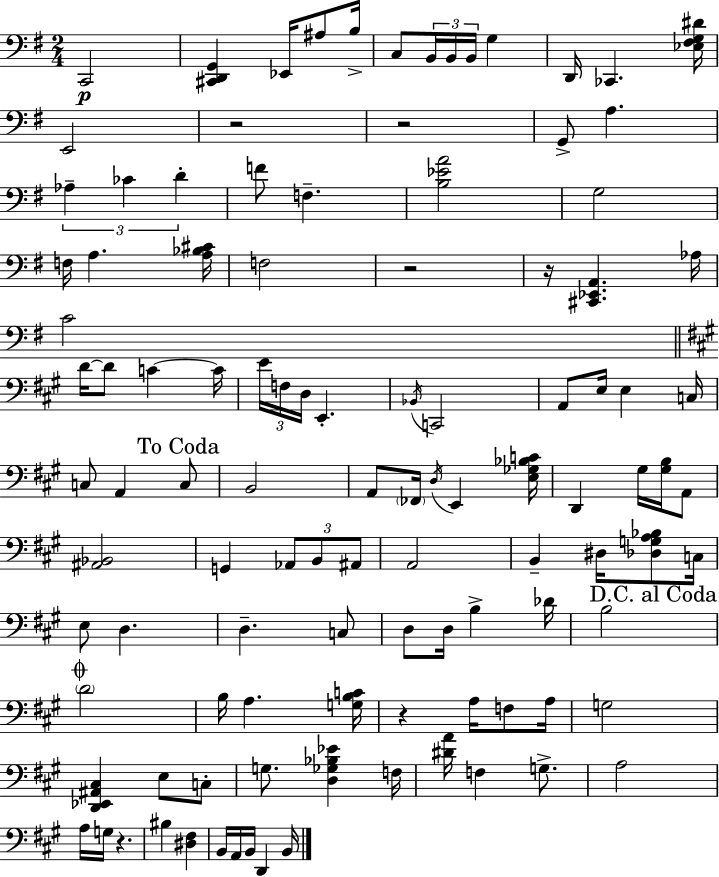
C2/h [C#2,D2,G2]/q Eb2/s A#3/e B3/s C3/e 3(B2/s B2/s B2/s) G3/q D2/s Cb2/q. [Eb3,F#3,G3,D#4]/s E2/h R/h R/h G2/e A3/q. 3(Ab3/q Cb4/q D4/q) F4/e F3/q. [B3,Eb4,A4]/h G3/h F3/s A3/q. [A3,Bb3,C#4]/s F3/h R/h R/s [C#2,Eb2,A2]/q. Ab3/s C4/h D4/s D4/e C4/q C4/s 3(E4/s F3/s D3/s) E2/q. {Bb2/s} C2/h A2/e E3/s E3/q C3/s C3/e A2/q C3/e B2/h A2/e Fb2/s {D3/s} E2/q [E3,Gb3,Bb3,C4]/s D2/q G#3/s [G#3,B3]/s A2/e [A#2,Bb2]/h G2/q 3(Ab2/e B2/e A#2/e) A2/h B2/q D#3/s [Db3,G3,A3,Bb3]/e C3/s E3/e D3/q. D3/q. C3/e D3/e D3/s B3/q Db4/s B3/h D4/h B3/s A3/q. [G3,B3,C4]/s R/q A3/s F3/e A3/s G3/h [D2,Eb2,A#2,C#3]/q E3/e C3/e G3/e. [D3,Gb3,Bb3,Eb4]/q F3/s [D#4,A4]/s F3/q G3/e. A3/h A3/s G3/s R/q. B#3/q [D#3,F#3]/q B2/s A2/s B2/s D2/q B2/s